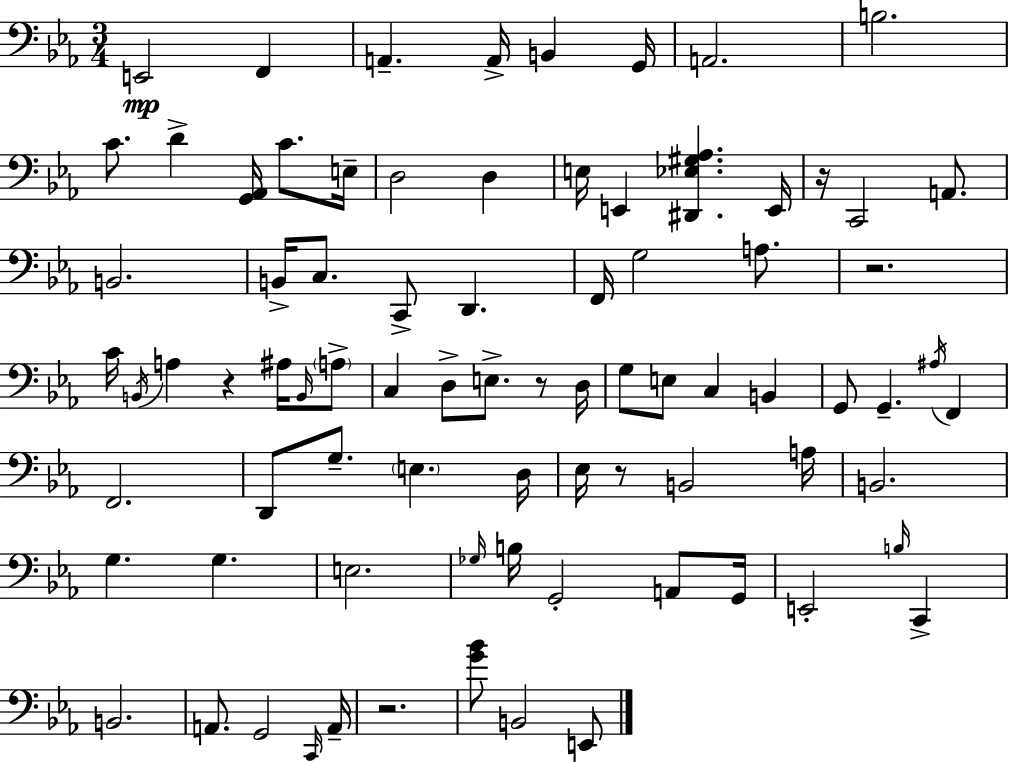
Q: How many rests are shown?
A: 6